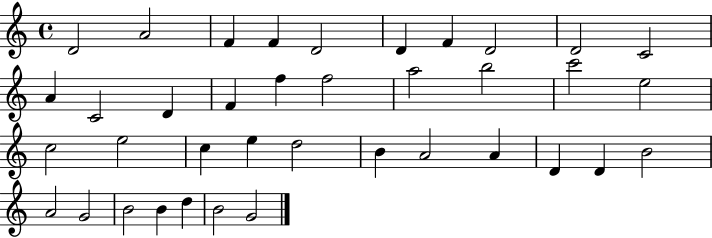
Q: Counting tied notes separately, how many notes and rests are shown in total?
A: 38